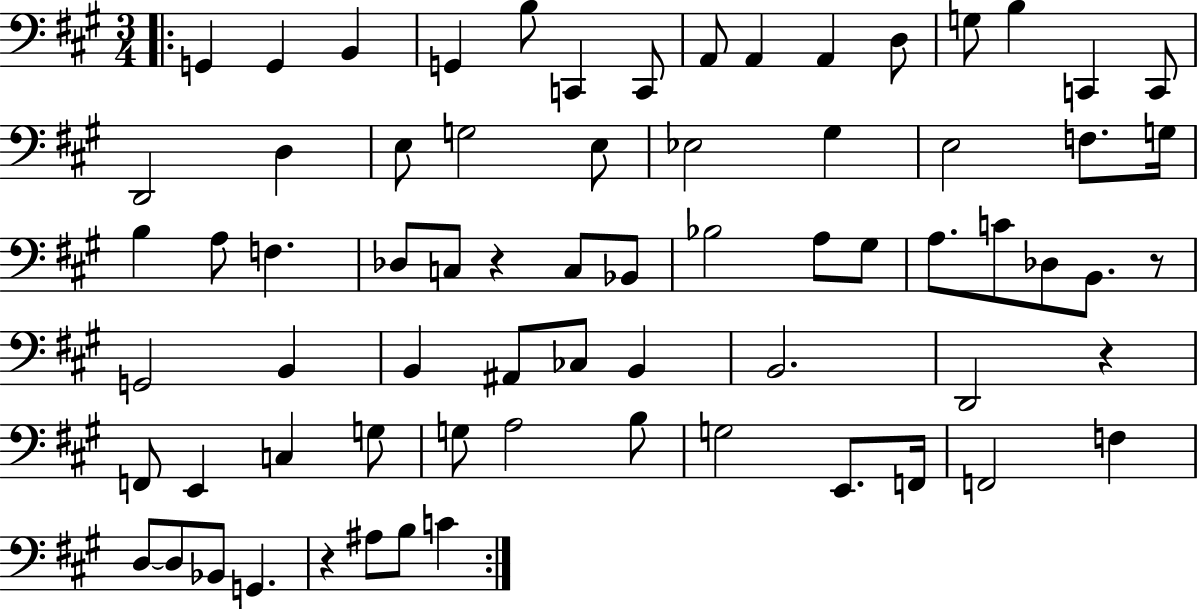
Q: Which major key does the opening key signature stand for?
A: A major